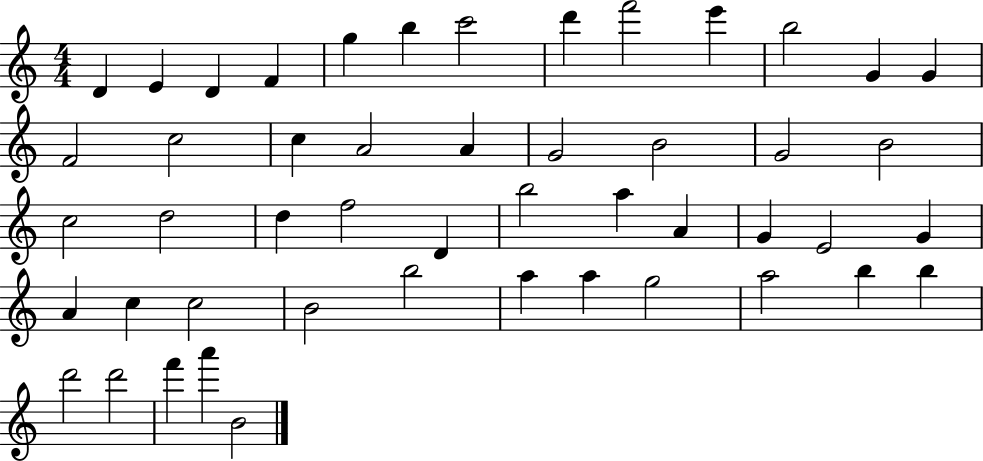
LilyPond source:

{
  \clef treble
  \numericTimeSignature
  \time 4/4
  \key c \major
  d'4 e'4 d'4 f'4 | g''4 b''4 c'''2 | d'''4 f'''2 e'''4 | b''2 g'4 g'4 | \break f'2 c''2 | c''4 a'2 a'4 | g'2 b'2 | g'2 b'2 | \break c''2 d''2 | d''4 f''2 d'4 | b''2 a''4 a'4 | g'4 e'2 g'4 | \break a'4 c''4 c''2 | b'2 b''2 | a''4 a''4 g''2 | a''2 b''4 b''4 | \break d'''2 d'''2 | f'''4 a'''4 b'2 | \bar "|."
}